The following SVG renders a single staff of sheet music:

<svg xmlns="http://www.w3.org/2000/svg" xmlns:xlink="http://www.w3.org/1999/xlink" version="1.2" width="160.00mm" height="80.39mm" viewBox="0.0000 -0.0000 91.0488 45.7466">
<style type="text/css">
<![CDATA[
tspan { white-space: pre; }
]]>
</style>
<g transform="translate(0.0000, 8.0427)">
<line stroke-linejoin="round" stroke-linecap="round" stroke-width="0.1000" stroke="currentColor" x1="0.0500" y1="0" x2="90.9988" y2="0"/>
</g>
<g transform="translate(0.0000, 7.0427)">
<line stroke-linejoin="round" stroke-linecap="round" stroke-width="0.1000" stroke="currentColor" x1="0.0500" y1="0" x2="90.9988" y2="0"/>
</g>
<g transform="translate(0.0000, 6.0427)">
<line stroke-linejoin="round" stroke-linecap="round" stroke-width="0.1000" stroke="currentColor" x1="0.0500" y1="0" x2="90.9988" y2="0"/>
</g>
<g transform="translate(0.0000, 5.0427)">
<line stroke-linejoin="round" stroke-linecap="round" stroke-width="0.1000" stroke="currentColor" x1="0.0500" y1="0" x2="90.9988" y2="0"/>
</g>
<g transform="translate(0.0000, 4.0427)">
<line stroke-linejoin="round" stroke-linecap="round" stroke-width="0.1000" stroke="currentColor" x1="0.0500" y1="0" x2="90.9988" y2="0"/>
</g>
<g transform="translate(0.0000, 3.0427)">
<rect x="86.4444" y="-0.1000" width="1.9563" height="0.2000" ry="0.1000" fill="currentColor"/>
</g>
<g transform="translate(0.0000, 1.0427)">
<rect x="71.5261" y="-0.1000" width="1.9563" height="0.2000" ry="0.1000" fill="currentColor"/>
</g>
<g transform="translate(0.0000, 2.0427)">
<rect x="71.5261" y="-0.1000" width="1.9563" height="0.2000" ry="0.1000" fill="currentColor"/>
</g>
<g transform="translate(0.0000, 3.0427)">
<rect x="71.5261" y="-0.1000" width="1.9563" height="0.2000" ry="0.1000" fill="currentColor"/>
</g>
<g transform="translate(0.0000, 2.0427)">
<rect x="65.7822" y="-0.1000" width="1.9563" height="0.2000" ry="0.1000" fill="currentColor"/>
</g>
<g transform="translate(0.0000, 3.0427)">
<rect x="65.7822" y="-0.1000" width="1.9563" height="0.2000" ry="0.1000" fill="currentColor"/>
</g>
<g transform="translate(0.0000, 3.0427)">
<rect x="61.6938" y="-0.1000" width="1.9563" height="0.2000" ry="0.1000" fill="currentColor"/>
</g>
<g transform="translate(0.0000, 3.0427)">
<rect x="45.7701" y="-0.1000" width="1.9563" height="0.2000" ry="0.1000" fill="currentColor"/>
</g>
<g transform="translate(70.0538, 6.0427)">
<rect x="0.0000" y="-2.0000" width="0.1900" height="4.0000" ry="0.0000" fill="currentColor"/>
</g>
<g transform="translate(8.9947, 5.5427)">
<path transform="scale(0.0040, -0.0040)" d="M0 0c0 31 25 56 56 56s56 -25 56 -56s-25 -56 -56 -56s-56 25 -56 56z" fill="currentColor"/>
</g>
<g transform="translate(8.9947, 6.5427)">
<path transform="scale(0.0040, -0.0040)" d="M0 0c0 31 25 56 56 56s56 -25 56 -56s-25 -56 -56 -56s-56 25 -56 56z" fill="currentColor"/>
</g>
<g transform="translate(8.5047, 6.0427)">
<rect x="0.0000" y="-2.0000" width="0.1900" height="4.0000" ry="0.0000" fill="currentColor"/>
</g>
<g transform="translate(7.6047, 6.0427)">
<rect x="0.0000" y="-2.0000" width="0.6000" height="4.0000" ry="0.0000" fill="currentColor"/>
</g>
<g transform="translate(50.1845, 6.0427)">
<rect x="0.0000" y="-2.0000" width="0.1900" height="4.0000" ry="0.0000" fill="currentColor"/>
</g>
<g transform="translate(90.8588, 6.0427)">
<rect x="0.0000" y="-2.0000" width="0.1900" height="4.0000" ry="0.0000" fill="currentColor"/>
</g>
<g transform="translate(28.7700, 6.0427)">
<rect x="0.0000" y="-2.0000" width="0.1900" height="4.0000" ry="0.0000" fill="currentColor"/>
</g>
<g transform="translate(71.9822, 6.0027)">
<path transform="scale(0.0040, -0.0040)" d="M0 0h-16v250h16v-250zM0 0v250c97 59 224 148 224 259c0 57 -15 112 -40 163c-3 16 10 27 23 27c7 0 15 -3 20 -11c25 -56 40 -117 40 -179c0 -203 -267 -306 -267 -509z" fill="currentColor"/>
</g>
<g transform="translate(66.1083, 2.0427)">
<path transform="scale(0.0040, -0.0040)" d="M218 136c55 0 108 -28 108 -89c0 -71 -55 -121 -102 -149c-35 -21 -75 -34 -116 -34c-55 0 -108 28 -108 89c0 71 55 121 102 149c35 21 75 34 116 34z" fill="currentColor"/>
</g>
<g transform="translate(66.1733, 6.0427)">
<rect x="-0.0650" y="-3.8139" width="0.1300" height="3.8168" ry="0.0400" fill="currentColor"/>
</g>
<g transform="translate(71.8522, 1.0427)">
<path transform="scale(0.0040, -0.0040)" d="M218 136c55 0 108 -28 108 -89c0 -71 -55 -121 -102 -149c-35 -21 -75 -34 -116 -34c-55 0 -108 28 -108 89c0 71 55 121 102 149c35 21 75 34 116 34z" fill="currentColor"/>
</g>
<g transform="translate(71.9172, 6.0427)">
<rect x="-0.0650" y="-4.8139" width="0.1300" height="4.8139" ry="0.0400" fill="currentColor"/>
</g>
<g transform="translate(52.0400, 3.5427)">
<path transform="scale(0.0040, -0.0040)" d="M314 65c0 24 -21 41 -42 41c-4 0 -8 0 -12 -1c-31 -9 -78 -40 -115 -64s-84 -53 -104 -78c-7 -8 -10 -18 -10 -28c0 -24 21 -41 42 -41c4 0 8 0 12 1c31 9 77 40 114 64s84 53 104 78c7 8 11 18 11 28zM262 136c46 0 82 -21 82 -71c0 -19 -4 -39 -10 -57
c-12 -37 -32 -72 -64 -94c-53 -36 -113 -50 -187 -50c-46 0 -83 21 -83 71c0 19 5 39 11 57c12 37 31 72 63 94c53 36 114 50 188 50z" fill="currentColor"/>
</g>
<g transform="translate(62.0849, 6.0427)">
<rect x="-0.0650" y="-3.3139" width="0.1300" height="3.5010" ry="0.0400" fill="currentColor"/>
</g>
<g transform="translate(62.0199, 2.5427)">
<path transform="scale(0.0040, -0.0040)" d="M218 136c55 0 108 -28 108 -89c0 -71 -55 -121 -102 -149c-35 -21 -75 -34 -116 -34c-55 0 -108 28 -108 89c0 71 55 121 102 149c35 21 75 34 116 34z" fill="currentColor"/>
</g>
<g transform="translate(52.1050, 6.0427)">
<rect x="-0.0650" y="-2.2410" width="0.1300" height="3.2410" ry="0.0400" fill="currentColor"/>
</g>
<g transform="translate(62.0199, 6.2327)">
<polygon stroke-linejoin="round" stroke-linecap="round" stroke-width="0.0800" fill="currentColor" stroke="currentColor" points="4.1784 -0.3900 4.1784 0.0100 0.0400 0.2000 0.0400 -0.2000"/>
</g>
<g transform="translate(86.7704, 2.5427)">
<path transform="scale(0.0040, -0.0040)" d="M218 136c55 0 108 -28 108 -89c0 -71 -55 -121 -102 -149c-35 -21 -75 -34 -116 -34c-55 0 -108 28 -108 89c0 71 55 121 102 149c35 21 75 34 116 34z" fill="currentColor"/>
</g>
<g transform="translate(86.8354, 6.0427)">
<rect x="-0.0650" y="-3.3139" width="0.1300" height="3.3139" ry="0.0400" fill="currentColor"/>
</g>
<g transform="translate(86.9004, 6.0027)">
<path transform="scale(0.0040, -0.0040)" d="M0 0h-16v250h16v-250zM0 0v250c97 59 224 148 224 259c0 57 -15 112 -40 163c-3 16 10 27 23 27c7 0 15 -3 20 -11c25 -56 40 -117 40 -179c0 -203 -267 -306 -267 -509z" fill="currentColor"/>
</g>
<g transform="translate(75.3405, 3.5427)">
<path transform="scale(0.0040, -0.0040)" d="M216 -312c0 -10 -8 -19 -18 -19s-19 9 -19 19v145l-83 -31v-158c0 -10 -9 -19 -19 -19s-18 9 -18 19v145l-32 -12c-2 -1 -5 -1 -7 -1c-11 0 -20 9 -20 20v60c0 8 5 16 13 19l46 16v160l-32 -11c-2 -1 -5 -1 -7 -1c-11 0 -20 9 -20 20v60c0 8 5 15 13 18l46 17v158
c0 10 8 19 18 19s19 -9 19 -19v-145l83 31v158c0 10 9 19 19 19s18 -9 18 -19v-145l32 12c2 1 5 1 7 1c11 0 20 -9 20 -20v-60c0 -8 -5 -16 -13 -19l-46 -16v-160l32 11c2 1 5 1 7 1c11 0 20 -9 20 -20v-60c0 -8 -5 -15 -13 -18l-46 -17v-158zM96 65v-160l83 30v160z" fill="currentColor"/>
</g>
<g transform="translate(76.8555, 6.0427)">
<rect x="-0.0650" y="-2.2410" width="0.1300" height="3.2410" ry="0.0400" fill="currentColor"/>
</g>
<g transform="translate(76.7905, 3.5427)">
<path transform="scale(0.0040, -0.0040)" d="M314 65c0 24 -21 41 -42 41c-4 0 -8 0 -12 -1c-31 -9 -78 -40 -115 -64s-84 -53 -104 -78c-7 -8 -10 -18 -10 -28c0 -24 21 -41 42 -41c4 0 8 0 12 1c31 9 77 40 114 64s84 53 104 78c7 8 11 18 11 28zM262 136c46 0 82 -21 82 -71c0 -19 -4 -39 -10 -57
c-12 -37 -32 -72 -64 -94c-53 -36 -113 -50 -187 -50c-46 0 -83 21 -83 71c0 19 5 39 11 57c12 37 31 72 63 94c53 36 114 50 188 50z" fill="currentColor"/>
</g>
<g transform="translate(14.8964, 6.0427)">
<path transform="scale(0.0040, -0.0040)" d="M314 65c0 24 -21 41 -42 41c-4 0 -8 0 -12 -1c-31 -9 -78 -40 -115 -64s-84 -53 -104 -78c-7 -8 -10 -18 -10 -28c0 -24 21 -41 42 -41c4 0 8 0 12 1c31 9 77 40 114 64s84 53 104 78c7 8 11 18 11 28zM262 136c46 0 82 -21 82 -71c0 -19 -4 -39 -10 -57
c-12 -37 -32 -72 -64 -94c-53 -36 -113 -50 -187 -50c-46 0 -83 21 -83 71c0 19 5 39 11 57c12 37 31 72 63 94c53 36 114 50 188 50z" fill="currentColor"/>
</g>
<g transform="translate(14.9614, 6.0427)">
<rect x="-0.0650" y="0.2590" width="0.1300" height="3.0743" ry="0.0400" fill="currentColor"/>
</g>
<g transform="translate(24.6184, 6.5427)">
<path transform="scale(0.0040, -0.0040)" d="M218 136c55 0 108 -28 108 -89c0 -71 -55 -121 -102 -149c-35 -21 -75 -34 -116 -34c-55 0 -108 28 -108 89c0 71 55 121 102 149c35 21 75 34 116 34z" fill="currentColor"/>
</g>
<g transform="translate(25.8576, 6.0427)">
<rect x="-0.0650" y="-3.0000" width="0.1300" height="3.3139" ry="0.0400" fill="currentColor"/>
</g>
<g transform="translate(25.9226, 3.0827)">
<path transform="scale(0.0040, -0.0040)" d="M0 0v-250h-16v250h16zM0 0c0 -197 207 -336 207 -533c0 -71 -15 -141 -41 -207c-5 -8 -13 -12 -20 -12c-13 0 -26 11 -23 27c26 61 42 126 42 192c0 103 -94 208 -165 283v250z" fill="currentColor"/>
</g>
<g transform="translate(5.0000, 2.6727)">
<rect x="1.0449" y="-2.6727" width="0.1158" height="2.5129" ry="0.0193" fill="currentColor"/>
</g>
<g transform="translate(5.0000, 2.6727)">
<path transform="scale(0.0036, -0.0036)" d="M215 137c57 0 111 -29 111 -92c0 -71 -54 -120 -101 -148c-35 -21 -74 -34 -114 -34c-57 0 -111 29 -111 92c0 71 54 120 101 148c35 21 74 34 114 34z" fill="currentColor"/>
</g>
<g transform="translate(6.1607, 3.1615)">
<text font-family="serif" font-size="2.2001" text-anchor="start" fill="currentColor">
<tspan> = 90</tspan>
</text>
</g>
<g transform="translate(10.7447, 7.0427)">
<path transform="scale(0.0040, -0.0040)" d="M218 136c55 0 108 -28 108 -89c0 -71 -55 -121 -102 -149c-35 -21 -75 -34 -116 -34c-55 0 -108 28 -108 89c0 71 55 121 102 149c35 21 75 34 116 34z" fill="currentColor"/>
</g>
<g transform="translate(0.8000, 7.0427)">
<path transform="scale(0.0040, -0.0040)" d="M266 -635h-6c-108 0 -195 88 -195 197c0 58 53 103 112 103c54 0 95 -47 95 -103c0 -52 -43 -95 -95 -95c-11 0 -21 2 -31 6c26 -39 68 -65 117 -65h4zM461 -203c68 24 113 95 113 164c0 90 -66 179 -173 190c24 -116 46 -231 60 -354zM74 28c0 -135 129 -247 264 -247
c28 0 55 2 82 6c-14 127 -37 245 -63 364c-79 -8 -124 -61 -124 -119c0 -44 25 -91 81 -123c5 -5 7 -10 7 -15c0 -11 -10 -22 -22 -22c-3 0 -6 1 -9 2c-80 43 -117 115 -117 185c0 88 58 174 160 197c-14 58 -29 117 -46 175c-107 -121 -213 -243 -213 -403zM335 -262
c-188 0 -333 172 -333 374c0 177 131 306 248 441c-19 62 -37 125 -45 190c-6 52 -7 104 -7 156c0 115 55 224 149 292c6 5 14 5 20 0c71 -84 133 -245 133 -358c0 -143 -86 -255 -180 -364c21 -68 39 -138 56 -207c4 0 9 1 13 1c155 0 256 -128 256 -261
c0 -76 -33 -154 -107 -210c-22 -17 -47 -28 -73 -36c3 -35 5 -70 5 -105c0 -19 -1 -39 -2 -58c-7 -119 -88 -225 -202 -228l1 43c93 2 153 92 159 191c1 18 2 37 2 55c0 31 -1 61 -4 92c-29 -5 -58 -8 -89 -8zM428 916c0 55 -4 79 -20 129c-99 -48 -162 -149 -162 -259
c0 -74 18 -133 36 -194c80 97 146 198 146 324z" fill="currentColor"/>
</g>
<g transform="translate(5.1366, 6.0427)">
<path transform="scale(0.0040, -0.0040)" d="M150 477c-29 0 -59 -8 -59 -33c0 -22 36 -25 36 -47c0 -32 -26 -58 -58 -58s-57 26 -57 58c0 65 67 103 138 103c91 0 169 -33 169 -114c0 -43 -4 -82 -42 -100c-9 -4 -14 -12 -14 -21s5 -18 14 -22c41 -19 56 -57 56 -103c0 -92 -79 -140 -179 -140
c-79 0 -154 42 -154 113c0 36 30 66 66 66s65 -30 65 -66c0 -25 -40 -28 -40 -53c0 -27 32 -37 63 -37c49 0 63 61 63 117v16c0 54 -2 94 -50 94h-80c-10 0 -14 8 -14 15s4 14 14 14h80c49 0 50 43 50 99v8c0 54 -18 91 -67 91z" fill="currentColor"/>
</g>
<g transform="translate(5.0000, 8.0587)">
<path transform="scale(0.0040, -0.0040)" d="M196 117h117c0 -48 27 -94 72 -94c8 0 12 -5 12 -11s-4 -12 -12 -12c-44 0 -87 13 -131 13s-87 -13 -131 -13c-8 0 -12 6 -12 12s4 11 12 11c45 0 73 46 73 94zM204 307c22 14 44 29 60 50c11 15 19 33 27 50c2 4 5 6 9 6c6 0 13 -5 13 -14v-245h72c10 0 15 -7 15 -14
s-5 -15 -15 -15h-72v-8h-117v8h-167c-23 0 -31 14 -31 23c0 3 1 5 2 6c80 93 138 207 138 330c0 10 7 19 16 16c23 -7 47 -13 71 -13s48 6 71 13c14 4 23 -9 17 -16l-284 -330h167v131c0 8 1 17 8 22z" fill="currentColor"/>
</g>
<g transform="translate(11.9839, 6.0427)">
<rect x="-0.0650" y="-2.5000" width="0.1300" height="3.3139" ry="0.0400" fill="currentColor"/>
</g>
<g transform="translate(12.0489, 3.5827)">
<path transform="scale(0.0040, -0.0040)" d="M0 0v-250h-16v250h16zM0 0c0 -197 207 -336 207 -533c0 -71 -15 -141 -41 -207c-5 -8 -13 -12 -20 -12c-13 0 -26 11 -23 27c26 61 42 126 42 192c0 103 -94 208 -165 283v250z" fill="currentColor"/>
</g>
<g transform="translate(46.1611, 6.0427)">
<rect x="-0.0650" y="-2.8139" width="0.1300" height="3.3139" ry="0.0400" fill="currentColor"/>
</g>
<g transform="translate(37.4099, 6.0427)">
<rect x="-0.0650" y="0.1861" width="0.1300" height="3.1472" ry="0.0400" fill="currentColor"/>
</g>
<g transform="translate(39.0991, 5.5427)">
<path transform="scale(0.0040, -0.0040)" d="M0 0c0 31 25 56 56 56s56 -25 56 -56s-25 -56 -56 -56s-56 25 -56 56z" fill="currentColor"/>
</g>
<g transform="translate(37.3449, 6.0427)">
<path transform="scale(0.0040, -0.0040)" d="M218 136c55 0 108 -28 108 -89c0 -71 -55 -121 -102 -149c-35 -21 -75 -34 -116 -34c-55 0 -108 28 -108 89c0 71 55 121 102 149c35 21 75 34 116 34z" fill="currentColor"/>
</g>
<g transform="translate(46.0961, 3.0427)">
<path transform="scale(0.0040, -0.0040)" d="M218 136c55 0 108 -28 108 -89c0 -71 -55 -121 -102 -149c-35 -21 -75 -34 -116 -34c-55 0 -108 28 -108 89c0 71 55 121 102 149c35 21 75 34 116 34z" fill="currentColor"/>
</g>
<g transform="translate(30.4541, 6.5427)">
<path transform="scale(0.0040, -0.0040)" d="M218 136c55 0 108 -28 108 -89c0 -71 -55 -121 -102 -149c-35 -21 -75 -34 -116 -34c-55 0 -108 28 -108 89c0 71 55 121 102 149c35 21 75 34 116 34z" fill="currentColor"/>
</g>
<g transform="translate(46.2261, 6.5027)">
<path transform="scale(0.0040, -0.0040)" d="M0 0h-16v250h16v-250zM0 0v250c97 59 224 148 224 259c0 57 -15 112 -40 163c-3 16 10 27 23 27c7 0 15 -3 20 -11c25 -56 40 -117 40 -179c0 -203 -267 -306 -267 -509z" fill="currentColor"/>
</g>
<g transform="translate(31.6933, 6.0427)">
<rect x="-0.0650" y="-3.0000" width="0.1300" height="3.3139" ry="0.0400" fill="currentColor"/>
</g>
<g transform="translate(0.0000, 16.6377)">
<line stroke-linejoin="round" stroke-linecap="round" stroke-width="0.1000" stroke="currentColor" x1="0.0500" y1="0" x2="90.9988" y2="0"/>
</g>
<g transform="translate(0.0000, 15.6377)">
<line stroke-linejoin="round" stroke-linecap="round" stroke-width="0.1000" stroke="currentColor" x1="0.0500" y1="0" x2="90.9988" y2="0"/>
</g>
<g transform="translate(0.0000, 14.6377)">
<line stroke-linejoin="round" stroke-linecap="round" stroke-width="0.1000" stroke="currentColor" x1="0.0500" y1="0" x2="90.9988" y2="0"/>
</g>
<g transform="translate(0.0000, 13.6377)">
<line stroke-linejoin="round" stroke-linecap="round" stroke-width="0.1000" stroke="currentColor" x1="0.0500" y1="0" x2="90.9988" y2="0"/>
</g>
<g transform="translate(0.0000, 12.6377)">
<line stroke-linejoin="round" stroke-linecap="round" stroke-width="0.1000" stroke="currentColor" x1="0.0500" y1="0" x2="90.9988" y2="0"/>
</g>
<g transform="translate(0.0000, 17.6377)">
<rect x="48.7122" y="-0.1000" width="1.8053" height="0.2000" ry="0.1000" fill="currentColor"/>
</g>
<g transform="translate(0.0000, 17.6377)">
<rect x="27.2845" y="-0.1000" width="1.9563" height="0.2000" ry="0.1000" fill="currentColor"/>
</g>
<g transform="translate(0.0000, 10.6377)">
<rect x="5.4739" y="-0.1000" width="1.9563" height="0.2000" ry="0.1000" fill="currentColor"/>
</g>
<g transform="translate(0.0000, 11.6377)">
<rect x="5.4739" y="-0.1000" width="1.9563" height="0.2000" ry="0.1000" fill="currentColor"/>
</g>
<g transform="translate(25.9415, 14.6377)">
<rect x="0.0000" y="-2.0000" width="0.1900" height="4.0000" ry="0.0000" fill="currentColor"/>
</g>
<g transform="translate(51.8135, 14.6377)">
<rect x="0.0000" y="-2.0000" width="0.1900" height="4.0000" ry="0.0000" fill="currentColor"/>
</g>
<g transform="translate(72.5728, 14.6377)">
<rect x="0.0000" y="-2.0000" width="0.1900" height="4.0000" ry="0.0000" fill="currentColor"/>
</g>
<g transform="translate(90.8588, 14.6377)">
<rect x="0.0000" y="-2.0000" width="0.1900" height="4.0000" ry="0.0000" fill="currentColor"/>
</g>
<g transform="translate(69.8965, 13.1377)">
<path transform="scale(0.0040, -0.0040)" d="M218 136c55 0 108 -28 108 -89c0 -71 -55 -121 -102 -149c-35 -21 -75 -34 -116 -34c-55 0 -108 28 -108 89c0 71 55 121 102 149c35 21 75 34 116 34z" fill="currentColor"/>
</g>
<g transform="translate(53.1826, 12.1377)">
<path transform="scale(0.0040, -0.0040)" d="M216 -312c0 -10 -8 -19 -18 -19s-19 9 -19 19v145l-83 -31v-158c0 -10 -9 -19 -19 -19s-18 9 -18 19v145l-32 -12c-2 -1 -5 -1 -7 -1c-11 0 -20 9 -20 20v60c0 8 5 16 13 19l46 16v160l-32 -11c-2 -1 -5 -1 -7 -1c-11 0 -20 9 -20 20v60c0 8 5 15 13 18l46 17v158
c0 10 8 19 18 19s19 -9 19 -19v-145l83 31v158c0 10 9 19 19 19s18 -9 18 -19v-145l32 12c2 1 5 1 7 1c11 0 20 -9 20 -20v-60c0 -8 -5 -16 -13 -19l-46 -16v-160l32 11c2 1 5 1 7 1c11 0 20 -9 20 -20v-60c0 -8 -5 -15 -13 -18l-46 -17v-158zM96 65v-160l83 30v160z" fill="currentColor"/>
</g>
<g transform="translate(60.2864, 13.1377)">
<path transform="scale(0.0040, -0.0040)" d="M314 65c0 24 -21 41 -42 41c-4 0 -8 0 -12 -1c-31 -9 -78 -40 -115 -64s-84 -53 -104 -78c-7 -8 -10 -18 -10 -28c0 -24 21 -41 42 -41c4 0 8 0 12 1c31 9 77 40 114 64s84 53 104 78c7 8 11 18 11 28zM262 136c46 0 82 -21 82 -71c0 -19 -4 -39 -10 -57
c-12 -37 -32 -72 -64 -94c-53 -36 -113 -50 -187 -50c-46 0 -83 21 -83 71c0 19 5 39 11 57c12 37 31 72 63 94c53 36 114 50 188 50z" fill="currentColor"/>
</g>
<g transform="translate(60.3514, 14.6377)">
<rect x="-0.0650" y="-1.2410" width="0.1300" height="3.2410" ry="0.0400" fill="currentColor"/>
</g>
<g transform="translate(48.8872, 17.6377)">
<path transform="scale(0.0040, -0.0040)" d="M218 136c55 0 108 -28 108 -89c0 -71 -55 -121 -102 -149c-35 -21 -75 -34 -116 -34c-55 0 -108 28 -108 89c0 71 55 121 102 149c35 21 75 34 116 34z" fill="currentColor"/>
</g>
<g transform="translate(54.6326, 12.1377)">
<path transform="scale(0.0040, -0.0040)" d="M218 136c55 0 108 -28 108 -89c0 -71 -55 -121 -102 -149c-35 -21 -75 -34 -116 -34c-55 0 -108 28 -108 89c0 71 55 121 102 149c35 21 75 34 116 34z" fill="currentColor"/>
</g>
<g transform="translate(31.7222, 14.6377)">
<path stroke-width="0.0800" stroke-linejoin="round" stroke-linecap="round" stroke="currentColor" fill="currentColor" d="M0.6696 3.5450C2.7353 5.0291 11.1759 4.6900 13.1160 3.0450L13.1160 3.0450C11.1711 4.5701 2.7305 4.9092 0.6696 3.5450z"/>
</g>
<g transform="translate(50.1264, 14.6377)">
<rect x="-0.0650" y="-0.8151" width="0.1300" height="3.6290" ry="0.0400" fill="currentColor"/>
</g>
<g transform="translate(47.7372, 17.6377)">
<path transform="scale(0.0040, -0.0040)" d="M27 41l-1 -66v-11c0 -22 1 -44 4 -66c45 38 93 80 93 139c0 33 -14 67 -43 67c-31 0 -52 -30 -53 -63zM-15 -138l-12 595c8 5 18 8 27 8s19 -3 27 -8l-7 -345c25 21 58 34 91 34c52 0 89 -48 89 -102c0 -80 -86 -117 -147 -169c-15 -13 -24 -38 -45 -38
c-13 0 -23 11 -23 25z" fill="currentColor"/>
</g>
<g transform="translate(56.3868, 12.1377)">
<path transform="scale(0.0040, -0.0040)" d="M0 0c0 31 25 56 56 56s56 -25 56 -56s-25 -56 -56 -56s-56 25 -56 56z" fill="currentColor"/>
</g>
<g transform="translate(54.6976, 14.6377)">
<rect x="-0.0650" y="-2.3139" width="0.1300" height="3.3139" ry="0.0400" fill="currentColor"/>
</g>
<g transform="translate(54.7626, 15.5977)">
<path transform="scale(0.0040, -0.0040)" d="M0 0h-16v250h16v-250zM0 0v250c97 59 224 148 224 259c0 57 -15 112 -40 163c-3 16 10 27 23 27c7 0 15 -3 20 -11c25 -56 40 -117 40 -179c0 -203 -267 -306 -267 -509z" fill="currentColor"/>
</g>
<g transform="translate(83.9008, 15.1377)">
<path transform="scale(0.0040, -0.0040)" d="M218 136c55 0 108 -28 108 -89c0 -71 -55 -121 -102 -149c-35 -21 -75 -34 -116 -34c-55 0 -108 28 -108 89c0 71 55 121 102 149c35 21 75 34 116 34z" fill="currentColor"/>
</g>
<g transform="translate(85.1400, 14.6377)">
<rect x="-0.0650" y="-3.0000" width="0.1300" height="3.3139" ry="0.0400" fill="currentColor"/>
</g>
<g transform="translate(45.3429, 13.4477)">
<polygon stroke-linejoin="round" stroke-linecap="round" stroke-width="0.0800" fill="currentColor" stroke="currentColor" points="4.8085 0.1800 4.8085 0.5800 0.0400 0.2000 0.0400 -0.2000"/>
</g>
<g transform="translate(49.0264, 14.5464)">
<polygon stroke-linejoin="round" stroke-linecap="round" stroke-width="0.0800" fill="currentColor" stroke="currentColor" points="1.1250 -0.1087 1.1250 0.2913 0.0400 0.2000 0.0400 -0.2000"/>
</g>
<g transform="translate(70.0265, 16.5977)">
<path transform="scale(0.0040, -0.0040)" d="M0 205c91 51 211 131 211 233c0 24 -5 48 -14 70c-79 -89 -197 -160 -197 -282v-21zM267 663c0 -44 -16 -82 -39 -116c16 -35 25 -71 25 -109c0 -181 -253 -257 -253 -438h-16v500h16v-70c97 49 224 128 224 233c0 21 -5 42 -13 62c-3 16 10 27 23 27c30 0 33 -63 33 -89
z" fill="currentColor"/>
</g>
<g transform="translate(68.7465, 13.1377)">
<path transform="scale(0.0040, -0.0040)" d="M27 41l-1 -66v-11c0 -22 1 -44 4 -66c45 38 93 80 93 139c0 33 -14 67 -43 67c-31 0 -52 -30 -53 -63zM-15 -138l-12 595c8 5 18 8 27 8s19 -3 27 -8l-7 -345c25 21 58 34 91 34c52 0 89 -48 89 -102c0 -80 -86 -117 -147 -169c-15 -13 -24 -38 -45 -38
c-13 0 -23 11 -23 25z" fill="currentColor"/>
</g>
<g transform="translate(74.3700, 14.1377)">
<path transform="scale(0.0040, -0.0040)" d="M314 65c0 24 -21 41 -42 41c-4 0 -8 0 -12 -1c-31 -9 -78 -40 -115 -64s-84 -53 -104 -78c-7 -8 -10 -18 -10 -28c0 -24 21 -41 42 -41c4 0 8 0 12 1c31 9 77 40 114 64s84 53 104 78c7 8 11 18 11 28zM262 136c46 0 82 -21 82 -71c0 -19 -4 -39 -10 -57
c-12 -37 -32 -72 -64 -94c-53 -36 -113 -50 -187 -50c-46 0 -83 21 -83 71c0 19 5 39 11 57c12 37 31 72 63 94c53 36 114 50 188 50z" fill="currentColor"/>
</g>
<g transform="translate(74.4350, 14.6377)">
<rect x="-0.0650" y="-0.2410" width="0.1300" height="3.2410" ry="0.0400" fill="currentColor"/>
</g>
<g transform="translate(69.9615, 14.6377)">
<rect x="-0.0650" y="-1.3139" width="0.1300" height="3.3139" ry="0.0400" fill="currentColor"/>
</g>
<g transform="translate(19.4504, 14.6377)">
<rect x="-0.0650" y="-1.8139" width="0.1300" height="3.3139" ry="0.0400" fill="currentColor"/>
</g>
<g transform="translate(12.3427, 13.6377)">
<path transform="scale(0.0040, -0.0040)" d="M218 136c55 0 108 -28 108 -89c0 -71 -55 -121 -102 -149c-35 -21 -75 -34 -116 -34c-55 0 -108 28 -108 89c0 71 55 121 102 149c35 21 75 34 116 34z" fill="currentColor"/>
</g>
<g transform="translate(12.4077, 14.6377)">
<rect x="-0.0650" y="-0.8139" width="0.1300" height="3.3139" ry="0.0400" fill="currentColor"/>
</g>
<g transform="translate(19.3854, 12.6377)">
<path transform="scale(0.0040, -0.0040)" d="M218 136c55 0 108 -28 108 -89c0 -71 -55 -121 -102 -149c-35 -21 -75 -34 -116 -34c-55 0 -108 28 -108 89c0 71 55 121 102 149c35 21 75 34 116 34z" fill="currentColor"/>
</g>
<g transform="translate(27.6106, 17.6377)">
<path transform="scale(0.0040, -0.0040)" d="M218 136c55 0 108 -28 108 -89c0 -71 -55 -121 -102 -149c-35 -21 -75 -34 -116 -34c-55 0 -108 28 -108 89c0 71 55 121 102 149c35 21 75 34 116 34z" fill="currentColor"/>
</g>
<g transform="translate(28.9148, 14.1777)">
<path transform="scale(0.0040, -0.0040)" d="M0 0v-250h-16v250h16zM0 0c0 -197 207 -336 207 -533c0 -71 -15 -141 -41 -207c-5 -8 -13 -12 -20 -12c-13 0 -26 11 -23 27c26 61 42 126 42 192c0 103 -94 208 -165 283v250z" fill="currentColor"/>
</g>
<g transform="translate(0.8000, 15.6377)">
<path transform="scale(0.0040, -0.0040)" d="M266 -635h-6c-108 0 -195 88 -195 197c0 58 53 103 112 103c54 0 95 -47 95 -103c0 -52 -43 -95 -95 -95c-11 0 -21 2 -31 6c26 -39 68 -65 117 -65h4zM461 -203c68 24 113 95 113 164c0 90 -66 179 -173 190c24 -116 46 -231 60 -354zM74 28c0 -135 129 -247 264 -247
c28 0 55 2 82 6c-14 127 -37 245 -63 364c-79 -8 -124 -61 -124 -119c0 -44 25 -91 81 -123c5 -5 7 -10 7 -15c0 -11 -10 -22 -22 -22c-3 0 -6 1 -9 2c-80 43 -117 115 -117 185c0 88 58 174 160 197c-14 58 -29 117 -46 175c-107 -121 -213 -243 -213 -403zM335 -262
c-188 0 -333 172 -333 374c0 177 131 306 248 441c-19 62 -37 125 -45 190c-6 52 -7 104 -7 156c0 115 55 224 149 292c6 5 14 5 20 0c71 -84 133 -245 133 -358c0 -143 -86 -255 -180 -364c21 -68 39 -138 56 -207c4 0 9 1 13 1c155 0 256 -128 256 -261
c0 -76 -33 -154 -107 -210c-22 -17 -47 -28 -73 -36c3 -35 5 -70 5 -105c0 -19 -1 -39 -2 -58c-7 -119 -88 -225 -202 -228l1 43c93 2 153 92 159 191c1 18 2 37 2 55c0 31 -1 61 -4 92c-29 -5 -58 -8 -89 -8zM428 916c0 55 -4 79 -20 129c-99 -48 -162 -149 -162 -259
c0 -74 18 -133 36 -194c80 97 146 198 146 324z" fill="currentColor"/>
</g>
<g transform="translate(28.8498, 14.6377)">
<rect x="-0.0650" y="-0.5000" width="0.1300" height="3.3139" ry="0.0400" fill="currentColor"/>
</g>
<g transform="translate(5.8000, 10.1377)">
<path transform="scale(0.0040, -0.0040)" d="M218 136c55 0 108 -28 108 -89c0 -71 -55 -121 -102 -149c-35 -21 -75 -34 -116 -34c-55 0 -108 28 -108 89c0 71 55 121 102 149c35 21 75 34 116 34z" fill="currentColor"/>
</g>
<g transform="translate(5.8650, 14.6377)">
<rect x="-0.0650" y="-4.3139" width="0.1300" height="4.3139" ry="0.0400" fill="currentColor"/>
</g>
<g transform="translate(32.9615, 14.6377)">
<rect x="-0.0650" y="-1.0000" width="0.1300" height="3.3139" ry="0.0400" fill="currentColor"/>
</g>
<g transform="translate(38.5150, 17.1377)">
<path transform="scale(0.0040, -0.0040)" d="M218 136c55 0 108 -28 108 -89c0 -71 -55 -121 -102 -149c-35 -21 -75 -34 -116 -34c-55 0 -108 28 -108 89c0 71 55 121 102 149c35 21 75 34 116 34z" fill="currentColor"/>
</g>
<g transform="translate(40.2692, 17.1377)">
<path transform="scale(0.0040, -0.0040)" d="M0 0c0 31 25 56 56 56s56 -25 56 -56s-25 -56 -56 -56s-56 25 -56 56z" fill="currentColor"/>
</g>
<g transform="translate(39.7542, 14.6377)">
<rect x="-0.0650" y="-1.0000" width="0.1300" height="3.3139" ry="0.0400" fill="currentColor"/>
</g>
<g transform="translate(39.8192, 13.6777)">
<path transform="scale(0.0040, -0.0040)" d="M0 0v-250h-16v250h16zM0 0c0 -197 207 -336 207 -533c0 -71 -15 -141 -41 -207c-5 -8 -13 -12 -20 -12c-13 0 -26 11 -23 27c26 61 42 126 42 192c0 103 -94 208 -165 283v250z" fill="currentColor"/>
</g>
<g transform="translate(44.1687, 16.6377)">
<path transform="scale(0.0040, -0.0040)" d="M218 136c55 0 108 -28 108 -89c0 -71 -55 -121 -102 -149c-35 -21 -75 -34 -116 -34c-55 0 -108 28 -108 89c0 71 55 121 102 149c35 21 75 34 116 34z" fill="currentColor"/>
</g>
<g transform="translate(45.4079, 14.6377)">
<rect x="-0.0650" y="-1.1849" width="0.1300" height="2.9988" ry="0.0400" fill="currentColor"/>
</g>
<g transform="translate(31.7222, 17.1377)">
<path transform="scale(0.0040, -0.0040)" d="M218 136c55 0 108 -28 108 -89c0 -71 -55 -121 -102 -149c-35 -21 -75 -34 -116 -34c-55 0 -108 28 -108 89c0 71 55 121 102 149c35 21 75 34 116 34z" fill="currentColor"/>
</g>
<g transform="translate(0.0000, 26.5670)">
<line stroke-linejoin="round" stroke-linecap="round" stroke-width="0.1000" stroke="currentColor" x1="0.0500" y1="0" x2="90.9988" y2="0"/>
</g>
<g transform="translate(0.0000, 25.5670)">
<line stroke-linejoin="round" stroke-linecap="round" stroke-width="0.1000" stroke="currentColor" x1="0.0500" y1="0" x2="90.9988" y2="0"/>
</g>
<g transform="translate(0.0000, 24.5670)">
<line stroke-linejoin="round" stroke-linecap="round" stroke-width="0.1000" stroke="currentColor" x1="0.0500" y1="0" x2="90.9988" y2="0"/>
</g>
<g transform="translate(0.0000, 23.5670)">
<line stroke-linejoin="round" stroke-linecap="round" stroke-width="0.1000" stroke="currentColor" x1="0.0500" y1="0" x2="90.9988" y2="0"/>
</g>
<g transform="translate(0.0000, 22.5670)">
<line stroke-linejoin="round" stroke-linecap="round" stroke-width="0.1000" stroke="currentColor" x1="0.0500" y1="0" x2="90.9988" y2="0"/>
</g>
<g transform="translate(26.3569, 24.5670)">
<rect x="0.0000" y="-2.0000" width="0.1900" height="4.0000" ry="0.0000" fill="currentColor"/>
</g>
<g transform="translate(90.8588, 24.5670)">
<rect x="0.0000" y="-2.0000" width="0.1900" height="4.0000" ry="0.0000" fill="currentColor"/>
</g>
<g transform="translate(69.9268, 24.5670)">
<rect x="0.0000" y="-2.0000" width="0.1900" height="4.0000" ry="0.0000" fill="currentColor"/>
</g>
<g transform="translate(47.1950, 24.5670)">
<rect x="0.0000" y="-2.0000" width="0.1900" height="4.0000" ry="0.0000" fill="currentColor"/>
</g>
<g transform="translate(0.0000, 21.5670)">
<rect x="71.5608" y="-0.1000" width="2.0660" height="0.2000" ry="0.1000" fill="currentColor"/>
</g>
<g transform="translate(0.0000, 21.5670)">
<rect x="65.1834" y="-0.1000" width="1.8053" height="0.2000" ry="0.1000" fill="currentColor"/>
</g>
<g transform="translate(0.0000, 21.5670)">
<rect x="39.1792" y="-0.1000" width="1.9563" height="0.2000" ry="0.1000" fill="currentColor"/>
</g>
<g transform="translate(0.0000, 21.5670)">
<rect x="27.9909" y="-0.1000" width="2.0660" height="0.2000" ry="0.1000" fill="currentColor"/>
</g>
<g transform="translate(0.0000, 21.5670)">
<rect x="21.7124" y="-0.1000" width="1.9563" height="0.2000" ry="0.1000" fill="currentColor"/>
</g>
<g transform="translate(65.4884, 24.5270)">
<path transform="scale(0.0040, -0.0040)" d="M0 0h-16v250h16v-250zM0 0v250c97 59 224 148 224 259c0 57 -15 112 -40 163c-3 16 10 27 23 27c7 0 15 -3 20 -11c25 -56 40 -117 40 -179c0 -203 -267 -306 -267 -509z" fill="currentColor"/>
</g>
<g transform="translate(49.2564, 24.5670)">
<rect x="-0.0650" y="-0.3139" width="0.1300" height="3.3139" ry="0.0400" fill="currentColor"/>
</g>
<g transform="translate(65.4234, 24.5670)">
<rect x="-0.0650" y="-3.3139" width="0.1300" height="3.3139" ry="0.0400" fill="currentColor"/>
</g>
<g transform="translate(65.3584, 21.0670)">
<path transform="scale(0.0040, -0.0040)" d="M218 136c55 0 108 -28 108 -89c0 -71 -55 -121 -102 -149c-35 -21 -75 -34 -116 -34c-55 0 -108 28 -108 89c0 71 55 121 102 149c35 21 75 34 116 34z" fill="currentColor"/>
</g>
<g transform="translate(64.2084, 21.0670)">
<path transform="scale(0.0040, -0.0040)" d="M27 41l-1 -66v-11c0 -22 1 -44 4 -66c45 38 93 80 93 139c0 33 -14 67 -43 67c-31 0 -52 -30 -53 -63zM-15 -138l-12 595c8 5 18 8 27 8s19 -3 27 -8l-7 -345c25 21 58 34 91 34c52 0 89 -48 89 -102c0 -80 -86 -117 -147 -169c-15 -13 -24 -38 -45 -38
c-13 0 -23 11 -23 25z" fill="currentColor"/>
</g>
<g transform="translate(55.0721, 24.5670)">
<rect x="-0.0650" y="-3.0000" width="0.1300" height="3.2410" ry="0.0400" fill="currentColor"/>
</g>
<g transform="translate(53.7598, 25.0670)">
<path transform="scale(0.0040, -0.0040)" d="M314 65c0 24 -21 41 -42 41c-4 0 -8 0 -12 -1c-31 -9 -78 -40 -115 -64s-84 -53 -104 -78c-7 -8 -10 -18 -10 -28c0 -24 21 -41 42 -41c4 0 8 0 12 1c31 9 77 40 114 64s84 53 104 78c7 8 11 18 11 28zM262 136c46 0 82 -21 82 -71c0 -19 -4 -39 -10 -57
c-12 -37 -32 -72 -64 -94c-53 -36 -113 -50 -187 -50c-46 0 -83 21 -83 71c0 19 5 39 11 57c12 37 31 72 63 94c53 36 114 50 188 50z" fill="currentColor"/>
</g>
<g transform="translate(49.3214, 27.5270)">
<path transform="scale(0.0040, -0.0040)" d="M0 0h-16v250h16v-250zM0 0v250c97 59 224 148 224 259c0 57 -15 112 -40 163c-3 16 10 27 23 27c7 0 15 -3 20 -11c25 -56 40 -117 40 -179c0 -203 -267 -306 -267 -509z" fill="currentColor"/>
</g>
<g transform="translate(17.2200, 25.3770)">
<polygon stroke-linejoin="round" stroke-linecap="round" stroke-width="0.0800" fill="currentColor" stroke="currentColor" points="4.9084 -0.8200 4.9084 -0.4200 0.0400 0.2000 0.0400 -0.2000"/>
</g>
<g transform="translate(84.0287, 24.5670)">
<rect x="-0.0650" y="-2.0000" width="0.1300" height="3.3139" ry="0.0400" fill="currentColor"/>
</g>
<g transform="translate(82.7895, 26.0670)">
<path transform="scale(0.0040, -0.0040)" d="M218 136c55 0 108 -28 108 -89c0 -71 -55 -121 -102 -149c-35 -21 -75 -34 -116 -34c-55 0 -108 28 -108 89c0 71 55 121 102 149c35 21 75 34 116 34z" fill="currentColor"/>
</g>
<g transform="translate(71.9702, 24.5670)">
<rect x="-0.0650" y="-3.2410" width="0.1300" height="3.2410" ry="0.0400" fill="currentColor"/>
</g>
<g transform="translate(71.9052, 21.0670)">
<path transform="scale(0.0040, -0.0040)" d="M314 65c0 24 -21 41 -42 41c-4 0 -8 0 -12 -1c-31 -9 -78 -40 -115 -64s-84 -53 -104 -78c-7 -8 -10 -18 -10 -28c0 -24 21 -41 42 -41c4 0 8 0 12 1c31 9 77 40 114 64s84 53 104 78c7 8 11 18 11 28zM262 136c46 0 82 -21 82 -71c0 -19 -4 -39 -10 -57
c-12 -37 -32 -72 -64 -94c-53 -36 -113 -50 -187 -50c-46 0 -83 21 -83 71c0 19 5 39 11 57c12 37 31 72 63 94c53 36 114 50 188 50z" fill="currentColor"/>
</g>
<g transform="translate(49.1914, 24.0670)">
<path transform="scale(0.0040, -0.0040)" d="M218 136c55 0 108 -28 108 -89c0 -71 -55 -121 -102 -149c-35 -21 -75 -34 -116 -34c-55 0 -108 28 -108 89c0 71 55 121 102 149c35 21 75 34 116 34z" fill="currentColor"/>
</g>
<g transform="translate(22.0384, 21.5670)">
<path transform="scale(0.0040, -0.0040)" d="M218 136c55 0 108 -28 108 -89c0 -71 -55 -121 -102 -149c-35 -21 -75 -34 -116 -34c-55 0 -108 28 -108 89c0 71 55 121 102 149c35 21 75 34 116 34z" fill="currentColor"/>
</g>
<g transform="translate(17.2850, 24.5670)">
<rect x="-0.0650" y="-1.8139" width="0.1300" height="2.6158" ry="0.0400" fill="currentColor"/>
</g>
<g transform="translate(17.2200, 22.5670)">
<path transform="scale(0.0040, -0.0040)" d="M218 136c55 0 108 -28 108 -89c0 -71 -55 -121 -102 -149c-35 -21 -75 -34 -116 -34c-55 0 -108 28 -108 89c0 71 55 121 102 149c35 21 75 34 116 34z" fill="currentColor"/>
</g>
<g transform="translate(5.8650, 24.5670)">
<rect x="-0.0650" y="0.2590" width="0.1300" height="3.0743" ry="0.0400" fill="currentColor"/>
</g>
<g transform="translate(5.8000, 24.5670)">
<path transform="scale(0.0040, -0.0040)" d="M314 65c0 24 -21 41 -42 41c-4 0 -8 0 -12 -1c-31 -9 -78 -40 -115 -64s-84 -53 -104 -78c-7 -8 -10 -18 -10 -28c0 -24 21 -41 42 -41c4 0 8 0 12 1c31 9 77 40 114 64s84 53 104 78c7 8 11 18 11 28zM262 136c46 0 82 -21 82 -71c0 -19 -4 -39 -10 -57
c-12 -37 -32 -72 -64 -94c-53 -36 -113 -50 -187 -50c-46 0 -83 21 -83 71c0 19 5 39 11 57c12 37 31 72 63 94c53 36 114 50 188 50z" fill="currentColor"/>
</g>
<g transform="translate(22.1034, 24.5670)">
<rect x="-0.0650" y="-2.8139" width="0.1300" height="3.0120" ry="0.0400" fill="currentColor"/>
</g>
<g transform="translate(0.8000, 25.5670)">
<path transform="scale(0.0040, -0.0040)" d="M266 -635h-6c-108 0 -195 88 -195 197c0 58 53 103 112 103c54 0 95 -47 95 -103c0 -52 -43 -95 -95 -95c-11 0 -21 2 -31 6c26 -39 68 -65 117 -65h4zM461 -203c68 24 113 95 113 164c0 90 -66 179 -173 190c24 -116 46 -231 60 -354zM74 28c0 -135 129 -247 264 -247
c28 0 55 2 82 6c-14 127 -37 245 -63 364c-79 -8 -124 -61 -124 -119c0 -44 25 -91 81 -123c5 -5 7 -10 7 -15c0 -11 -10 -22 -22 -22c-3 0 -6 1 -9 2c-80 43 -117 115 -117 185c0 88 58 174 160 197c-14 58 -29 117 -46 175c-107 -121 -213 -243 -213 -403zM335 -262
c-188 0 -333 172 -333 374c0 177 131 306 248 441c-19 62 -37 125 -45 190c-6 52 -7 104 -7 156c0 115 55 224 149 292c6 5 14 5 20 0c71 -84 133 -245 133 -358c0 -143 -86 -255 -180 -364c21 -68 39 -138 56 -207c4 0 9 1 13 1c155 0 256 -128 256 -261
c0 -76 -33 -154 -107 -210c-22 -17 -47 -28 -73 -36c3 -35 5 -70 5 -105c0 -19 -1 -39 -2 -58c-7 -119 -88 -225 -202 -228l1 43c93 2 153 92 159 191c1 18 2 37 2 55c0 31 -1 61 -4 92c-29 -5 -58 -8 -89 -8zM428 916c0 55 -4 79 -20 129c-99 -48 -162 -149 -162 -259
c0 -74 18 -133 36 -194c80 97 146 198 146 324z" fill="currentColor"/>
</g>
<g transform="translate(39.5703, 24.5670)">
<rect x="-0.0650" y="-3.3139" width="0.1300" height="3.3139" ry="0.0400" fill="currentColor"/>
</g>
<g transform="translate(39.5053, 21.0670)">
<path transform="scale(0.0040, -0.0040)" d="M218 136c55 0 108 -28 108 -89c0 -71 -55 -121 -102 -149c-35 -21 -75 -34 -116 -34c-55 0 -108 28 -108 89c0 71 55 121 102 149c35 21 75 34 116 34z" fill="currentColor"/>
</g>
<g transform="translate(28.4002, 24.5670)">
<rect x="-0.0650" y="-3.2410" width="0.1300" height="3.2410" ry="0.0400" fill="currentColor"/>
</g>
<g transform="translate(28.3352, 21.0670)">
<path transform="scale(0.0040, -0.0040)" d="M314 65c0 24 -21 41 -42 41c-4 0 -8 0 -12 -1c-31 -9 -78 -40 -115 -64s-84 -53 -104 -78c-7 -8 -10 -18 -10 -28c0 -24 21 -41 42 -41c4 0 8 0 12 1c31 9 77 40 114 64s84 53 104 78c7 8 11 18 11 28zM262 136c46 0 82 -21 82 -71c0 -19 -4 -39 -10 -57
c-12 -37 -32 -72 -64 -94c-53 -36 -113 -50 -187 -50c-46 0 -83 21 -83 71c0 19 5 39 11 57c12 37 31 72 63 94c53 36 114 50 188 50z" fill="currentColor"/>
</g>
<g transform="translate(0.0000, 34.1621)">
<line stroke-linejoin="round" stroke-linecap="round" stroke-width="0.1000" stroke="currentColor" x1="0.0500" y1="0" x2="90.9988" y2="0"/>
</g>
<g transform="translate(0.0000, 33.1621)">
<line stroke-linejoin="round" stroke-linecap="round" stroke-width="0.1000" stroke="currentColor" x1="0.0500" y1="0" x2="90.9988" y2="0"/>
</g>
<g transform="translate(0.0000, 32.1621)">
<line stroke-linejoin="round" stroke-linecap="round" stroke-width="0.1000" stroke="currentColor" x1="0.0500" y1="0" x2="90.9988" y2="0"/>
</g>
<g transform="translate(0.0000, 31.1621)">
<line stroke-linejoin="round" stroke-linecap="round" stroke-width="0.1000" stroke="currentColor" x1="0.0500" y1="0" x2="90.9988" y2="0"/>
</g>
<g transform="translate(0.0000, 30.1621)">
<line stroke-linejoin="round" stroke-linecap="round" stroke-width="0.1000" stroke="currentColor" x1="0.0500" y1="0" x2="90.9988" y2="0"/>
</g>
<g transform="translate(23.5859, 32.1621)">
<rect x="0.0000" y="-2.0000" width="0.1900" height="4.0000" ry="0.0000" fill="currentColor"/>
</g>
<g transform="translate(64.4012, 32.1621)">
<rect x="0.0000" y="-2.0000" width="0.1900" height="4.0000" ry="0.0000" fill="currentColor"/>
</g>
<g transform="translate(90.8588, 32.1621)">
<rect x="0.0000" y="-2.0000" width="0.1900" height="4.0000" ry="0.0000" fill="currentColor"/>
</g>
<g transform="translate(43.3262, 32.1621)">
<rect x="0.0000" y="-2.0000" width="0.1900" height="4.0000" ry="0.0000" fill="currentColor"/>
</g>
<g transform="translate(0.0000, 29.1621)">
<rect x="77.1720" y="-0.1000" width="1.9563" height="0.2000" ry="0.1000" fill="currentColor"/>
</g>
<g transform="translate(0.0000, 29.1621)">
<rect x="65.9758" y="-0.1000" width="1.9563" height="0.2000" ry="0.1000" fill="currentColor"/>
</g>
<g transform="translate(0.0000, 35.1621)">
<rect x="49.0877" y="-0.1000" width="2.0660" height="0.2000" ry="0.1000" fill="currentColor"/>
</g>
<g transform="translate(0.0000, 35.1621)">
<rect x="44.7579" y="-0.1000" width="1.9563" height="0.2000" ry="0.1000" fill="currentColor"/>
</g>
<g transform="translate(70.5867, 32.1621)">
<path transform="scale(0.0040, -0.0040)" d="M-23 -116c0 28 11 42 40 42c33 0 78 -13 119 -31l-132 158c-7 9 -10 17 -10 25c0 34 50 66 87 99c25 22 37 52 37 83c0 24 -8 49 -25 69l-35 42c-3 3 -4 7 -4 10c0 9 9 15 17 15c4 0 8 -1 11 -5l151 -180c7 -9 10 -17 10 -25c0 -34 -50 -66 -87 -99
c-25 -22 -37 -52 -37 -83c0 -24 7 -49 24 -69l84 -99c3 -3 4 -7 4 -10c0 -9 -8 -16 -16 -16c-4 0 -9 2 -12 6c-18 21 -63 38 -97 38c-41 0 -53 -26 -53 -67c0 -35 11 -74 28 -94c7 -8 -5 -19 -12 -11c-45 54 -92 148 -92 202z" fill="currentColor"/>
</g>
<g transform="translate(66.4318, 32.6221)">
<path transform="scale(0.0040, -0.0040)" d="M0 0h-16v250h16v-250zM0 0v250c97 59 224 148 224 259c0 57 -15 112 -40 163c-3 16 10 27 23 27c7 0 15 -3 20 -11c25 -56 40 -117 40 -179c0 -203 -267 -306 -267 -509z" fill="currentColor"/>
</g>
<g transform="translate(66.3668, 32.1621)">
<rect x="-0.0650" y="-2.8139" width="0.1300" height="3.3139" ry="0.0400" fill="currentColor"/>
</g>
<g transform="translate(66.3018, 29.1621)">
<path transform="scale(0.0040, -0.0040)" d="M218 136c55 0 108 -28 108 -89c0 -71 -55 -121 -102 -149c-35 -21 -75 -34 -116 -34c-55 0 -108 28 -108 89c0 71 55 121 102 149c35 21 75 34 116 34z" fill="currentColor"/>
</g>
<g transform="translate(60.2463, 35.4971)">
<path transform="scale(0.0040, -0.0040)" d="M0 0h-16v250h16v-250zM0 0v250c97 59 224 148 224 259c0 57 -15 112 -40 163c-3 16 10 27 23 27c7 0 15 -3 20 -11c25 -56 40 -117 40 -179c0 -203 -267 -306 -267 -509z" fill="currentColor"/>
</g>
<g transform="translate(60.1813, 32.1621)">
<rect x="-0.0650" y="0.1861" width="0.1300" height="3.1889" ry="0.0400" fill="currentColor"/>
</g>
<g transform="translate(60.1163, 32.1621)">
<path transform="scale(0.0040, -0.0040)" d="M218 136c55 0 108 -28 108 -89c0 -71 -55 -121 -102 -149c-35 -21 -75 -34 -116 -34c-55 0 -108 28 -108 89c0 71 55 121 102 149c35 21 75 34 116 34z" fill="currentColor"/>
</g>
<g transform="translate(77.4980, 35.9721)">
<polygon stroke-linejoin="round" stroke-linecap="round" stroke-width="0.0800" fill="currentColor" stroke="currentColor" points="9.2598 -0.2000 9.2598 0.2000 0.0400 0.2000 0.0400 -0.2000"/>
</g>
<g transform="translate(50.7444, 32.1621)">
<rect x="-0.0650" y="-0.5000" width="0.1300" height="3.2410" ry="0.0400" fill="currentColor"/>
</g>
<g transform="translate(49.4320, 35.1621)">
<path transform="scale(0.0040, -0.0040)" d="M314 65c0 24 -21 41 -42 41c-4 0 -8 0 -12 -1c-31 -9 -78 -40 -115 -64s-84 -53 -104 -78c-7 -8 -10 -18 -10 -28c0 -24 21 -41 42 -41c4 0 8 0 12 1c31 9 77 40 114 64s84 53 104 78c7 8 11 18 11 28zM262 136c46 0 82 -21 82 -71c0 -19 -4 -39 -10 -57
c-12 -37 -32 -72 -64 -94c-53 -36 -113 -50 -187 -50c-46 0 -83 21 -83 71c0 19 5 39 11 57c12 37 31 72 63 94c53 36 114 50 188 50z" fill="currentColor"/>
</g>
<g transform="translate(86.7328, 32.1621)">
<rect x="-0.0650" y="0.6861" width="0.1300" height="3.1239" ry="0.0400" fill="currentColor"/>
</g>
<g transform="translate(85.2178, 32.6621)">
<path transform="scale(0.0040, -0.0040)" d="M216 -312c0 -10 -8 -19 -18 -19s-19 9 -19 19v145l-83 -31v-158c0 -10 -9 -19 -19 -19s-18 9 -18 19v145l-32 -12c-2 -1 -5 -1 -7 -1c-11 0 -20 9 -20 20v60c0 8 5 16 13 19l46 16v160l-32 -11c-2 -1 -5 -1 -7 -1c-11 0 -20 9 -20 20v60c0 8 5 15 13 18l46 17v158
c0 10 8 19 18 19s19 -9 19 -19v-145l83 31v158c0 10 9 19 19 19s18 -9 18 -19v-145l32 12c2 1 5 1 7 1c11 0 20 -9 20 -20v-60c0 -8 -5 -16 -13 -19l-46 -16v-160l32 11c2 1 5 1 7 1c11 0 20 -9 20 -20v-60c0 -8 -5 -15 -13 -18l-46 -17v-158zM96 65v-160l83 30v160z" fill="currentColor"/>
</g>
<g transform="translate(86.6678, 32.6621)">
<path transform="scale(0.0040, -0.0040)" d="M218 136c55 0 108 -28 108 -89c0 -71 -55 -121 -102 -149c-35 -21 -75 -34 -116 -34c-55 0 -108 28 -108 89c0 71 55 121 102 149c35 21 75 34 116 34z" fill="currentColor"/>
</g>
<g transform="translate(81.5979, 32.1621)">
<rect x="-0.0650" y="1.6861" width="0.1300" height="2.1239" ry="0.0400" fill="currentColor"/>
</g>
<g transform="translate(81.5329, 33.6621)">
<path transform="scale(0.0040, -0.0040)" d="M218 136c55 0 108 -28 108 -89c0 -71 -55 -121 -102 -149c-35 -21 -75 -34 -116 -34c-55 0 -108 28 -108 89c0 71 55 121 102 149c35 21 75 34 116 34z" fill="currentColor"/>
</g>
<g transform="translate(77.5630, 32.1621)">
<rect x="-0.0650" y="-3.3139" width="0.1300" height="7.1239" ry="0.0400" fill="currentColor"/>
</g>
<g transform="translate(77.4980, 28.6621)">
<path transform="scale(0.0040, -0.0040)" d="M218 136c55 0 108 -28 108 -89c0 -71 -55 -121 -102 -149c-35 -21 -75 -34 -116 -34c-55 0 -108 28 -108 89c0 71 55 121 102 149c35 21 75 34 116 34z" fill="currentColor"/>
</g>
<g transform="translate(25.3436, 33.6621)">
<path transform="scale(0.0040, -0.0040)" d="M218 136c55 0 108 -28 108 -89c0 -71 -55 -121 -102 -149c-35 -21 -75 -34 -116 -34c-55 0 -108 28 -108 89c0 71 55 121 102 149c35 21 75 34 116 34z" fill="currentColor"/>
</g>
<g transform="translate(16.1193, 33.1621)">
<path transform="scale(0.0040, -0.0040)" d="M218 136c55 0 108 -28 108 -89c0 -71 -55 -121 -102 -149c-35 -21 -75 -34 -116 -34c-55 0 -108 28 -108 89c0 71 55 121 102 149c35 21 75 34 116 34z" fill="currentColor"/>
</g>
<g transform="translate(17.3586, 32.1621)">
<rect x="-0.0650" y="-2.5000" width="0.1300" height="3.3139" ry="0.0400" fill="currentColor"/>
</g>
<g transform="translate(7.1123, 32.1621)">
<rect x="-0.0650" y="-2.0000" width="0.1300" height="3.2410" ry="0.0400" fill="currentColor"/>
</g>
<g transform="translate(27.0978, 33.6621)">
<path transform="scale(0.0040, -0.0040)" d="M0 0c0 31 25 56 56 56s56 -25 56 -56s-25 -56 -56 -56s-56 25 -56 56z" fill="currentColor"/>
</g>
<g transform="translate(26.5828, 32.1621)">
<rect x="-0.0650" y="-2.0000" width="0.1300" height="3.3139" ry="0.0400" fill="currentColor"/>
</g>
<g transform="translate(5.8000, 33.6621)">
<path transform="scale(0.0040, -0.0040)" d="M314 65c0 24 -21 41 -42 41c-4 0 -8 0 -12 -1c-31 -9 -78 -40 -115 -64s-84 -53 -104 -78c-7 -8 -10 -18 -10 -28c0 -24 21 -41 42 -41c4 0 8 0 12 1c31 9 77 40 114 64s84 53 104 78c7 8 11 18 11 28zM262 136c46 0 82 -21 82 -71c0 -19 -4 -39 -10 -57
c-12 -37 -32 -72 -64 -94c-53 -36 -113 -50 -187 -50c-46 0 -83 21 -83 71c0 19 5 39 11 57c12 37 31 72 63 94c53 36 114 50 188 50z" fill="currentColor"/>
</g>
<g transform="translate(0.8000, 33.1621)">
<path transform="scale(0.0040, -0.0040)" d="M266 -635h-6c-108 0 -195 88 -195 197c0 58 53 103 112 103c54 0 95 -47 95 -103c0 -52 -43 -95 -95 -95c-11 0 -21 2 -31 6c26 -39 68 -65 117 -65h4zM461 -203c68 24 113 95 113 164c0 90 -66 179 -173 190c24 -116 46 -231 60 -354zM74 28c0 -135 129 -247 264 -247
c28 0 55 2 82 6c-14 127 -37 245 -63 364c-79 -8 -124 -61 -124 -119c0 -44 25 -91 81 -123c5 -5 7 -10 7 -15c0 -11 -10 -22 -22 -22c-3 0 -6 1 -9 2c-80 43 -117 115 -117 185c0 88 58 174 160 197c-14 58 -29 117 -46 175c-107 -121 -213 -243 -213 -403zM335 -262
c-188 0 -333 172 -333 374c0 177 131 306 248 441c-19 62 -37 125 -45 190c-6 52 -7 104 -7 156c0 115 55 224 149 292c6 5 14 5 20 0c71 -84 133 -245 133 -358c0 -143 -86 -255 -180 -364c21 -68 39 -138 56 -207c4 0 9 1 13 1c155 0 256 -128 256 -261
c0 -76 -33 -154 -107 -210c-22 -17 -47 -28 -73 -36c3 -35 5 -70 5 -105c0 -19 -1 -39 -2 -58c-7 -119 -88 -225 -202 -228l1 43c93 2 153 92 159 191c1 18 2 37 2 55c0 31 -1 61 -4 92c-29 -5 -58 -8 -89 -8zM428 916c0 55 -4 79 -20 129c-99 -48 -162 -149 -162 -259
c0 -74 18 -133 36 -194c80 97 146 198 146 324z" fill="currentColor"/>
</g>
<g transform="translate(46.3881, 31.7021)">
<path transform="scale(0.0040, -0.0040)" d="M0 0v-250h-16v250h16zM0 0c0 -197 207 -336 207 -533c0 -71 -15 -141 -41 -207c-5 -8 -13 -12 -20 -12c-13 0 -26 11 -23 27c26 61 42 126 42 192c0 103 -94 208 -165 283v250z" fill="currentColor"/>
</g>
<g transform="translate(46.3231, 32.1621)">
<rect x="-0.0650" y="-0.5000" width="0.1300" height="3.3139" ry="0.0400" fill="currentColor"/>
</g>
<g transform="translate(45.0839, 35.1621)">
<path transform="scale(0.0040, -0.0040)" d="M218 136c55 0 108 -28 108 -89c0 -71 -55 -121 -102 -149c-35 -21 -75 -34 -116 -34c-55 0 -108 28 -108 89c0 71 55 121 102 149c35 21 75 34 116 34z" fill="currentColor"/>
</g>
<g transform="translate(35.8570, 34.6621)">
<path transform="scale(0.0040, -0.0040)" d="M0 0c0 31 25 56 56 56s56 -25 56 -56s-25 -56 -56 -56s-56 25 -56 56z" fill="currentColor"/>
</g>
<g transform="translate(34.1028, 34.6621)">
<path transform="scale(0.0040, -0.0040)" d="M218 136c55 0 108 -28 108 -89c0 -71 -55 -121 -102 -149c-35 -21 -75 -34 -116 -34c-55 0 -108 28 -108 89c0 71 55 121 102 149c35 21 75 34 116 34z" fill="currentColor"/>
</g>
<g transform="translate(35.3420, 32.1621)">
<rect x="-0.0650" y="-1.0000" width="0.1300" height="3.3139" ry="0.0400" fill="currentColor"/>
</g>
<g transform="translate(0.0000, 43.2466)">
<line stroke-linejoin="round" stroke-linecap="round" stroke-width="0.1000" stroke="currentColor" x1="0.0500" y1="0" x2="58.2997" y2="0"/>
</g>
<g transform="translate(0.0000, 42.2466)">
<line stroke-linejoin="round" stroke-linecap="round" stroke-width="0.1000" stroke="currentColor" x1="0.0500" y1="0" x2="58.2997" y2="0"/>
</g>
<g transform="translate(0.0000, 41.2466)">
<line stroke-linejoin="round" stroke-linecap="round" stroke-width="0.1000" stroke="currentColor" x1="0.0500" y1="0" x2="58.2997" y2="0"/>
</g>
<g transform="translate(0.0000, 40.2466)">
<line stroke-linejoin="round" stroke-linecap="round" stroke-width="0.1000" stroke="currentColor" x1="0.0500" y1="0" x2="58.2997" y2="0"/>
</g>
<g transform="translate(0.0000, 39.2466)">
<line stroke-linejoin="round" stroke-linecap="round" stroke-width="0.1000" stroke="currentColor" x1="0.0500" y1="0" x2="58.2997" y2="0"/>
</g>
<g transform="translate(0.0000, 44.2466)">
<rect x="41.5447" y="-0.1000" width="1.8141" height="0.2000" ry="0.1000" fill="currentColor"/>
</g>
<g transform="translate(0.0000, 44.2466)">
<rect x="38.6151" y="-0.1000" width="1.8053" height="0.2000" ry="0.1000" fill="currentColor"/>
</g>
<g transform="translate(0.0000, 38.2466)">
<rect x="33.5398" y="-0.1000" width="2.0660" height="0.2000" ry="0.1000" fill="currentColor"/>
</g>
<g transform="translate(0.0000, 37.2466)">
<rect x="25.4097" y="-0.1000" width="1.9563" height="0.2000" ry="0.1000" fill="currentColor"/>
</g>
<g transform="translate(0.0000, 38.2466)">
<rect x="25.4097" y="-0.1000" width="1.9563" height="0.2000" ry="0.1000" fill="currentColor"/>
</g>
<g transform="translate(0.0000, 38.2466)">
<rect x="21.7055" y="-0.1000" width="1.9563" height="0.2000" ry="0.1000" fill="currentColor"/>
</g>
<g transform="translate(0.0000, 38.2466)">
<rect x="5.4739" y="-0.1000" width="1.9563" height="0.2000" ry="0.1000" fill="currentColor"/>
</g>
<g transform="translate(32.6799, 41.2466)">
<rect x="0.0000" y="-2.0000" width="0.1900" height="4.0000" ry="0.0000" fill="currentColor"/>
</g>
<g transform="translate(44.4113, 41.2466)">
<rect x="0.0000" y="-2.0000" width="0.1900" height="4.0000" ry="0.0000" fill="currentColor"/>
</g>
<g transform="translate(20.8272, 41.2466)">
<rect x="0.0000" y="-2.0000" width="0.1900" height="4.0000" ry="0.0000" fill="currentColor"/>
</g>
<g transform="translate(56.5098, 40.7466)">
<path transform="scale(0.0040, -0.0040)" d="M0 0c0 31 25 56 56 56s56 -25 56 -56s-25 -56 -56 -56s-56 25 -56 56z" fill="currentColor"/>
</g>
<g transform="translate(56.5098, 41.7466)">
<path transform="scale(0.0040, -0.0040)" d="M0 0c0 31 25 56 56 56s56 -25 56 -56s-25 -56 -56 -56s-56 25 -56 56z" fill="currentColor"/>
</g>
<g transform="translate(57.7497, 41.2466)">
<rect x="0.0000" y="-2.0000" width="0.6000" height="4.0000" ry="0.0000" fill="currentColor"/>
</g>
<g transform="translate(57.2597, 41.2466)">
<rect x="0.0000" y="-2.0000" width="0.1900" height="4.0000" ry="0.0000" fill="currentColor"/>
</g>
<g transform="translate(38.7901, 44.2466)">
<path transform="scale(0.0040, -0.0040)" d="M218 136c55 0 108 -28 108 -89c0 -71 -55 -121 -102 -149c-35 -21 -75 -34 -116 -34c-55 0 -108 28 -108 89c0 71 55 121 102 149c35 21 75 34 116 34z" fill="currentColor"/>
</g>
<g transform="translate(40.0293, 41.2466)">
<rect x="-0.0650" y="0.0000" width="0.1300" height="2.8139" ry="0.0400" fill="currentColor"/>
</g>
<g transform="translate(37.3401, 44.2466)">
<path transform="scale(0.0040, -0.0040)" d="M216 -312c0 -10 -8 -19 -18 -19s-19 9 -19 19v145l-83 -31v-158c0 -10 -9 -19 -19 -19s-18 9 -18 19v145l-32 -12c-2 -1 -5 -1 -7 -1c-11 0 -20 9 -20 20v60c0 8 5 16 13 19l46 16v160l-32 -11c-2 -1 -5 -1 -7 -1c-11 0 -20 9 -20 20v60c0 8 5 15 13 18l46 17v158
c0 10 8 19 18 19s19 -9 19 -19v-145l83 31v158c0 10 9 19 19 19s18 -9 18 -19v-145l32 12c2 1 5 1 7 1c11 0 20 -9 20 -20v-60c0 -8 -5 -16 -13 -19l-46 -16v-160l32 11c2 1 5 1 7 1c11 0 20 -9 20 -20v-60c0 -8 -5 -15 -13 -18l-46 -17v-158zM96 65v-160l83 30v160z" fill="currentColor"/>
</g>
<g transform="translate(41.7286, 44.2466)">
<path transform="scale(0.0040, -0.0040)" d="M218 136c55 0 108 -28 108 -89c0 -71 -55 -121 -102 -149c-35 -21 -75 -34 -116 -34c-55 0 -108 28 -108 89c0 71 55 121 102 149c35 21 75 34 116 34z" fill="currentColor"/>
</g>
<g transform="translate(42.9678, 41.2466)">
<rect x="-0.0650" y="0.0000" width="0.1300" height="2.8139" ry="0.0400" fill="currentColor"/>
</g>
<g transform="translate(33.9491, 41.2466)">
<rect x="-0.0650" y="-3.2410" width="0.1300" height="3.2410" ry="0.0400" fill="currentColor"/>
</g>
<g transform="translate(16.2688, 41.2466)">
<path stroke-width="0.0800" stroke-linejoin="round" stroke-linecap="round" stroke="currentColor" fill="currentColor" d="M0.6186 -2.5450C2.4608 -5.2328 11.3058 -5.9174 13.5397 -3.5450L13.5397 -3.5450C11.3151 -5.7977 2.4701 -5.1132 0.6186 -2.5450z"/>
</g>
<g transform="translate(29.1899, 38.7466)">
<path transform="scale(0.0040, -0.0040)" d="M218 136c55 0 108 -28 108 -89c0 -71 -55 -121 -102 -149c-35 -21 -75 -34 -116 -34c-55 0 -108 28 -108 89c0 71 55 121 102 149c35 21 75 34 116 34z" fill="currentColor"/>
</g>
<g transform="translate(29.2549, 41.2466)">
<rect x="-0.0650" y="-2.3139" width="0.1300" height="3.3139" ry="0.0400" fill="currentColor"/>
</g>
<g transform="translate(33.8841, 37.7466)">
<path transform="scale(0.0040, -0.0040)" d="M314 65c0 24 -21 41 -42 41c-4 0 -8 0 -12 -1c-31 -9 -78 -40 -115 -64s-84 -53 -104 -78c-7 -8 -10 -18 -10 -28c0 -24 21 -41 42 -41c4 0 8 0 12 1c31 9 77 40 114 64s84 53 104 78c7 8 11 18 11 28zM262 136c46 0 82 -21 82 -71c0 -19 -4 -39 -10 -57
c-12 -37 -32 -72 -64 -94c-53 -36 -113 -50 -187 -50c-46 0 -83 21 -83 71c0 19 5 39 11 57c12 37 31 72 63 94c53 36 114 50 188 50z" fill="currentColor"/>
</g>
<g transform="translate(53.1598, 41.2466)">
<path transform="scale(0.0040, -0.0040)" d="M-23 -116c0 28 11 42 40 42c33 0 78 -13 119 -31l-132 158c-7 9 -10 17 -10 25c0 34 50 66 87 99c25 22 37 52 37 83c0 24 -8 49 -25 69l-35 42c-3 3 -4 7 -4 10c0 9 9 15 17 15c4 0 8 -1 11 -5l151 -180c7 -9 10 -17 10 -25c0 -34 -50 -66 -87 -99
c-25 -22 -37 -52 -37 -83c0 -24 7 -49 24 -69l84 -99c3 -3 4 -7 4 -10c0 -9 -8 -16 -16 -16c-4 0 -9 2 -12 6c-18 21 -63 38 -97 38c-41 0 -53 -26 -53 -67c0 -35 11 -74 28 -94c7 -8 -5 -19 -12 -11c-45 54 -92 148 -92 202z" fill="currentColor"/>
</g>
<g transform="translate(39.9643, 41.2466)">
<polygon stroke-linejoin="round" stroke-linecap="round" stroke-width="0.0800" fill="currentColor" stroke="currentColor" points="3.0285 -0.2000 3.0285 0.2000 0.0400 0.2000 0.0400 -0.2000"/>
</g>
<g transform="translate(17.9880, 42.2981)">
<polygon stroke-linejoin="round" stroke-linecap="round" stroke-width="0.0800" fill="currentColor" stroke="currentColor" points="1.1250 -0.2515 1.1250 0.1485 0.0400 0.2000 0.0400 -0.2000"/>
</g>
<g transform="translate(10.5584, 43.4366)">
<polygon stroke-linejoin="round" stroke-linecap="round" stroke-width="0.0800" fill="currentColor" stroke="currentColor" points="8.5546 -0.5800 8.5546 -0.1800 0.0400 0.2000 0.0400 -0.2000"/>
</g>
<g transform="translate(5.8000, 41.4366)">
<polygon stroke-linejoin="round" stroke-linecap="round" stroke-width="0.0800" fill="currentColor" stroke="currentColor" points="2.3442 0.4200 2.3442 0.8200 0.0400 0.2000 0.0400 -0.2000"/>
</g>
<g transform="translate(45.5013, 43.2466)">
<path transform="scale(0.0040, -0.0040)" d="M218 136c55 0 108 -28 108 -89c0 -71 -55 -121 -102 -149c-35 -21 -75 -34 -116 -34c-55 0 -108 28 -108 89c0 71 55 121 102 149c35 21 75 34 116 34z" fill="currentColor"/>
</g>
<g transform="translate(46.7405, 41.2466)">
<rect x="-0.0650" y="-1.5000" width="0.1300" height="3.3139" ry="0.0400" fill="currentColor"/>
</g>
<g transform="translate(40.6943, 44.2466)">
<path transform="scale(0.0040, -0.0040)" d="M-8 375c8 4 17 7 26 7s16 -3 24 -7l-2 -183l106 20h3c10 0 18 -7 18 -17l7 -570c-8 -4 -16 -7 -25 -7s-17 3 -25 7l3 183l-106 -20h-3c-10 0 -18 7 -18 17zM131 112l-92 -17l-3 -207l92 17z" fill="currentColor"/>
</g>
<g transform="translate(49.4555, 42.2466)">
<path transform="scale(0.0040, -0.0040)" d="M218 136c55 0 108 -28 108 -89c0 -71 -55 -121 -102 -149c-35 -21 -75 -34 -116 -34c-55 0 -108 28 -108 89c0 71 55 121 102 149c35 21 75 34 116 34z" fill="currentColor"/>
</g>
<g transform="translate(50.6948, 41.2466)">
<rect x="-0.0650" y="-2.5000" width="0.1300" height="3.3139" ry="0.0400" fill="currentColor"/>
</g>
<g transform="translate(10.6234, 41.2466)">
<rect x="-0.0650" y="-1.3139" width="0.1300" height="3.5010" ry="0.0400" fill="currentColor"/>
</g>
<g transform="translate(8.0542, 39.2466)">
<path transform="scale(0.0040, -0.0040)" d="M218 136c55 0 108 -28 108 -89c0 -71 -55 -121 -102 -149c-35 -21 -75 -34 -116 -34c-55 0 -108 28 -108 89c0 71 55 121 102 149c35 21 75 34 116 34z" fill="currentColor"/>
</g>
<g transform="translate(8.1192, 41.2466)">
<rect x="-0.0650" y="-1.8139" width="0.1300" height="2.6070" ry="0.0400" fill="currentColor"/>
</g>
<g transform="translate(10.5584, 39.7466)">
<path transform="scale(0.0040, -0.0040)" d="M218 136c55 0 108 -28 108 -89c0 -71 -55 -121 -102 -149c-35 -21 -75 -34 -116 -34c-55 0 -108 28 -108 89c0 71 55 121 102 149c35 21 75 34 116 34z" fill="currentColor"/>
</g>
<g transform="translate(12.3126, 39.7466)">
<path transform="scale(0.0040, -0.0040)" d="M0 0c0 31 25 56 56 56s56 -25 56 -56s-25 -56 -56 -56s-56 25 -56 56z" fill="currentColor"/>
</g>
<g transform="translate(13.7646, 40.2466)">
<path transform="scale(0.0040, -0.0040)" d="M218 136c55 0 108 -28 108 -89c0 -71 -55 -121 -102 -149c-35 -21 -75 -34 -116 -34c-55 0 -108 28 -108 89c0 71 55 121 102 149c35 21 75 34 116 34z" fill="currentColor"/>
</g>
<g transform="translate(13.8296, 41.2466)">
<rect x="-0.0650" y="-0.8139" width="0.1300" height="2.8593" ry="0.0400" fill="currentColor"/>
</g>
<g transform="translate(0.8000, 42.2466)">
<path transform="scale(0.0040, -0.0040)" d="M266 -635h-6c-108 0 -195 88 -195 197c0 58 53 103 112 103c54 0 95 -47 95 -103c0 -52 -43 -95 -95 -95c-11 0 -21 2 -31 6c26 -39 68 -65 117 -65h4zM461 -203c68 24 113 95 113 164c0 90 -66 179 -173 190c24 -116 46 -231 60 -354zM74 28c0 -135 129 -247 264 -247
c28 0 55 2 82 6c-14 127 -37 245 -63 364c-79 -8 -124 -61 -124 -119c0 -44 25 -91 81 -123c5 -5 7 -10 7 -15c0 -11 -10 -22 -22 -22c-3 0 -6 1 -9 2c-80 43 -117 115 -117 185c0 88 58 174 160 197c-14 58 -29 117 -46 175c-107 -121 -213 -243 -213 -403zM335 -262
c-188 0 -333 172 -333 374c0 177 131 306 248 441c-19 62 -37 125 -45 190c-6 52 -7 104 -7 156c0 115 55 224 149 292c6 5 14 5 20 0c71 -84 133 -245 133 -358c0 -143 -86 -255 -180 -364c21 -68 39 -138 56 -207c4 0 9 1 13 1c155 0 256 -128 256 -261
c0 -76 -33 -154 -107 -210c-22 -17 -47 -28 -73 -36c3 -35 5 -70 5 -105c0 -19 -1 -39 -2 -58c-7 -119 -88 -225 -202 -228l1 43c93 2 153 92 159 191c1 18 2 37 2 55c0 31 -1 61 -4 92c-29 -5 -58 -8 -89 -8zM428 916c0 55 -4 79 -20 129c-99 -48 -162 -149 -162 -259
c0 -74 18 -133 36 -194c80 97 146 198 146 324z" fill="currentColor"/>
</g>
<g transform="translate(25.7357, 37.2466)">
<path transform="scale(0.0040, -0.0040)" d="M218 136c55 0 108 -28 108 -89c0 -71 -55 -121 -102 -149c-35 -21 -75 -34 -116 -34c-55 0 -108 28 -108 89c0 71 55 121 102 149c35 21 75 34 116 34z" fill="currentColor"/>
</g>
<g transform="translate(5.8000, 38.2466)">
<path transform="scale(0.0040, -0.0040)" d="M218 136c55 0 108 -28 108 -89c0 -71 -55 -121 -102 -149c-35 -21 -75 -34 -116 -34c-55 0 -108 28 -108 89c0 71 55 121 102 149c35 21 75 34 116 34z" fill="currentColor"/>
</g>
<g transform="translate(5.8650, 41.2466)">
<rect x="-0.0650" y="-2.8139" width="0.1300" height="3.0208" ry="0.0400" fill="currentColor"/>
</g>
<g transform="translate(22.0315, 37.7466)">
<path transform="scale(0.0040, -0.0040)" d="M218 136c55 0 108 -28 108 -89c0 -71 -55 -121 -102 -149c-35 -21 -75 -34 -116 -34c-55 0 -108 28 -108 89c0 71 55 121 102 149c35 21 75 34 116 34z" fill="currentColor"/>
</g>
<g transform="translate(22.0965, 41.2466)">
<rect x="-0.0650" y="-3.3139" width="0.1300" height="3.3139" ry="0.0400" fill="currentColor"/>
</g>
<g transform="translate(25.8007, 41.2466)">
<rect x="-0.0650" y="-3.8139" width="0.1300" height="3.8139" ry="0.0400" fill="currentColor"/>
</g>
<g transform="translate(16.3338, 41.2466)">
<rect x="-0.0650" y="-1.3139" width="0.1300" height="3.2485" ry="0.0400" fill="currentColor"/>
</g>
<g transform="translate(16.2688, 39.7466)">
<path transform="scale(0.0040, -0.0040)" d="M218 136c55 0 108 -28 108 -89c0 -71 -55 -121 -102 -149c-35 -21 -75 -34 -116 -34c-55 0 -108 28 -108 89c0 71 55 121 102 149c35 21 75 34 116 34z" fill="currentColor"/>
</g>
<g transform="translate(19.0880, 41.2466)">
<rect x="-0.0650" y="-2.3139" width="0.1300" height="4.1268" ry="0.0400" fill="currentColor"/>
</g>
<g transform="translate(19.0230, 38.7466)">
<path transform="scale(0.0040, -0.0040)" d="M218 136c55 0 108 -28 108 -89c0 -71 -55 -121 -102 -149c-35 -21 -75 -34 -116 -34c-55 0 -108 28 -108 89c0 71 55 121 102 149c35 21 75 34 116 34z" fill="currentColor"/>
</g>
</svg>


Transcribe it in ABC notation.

X:1
T:
M:3/4
L:1/8
Q:1/4=90
K:C
|: G B4 A | A2 B3 a | g4 b c' | e' ^g4 b |
d'2 d2 f2 | C (D2 D3/2 E) _C/2 | ^g3/2 e4 _e/2 | c4 A2 |
B4 f a | b4 b2 | c A4 _b | b4 F2 |
F4 G2 | F3 D3 | C C4 B | a z2 b F ^A |
a f e3/2 d (e g/2 | b2 c'2 g2) | b4 ^C =C | E2 G2 z2 :|